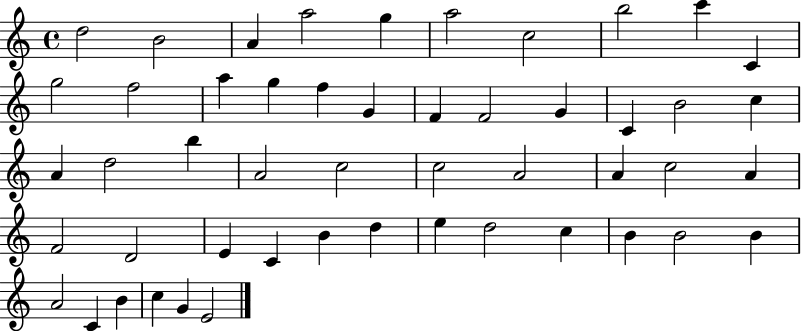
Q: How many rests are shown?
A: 0